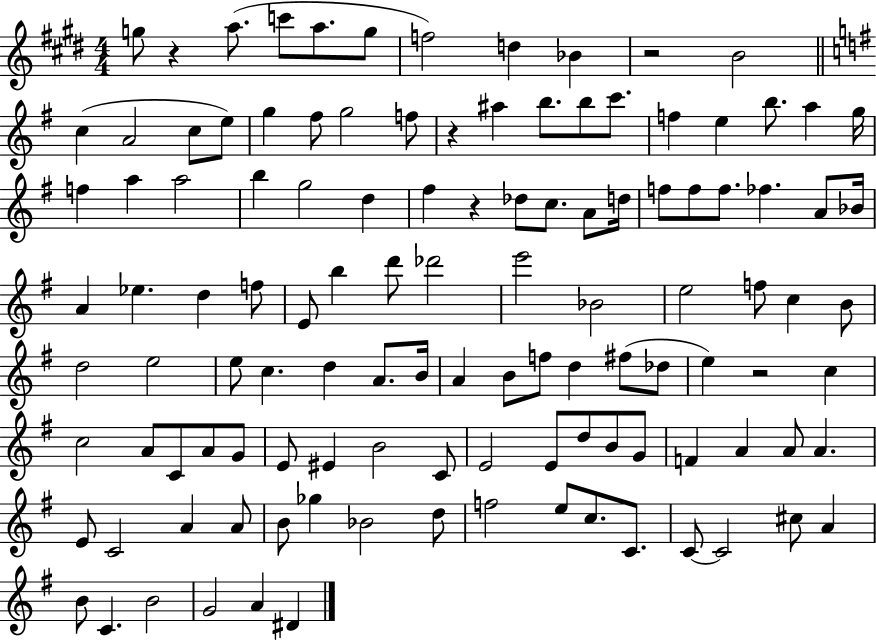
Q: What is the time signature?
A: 4/4